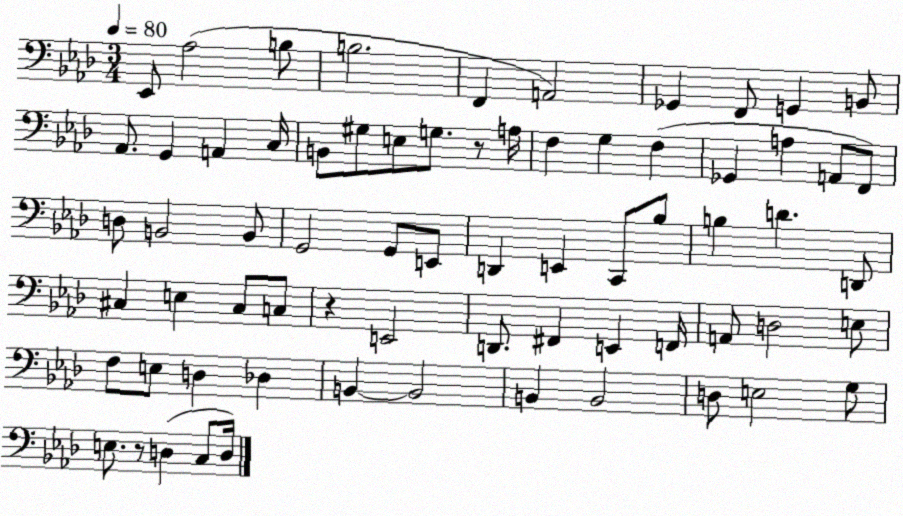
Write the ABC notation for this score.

X:1
T:
M:3/4
L:1/8
Q:1/4=80
K:Ab clef=bass
E,, (A,4 =B, | =B,6 | F,,2 =A,,4) | _G,,2 F,, =G,,2 =B,, |
A,,3/2 G,,2 =A,,2 C,/2 | =B,, ^G, =E, =G,3/2 z =A,/2 | F,2 G,2 (F,2 | _G,,2 =A,2 =A,, F,,) |
=D, =B,,4 =B,, | G,,4 G,, =E,, | =D,,2 =E,,2 C,, B, | =B,2 =D3 =D,, |
^C,2 =E,2 ^C, =C, | z2 =E,,4 | =D,,3/2 ^F,,2 =E,,2 =F,,/2 | =A,, =D,4 =E, |
F, =E, =D,2 _D,2 | =B,,2- =B,,4 | =B,,2 =B,,4 | =D, =E,4 G, |
=E,3/2 z (=D,2 C, =D,/2) |]